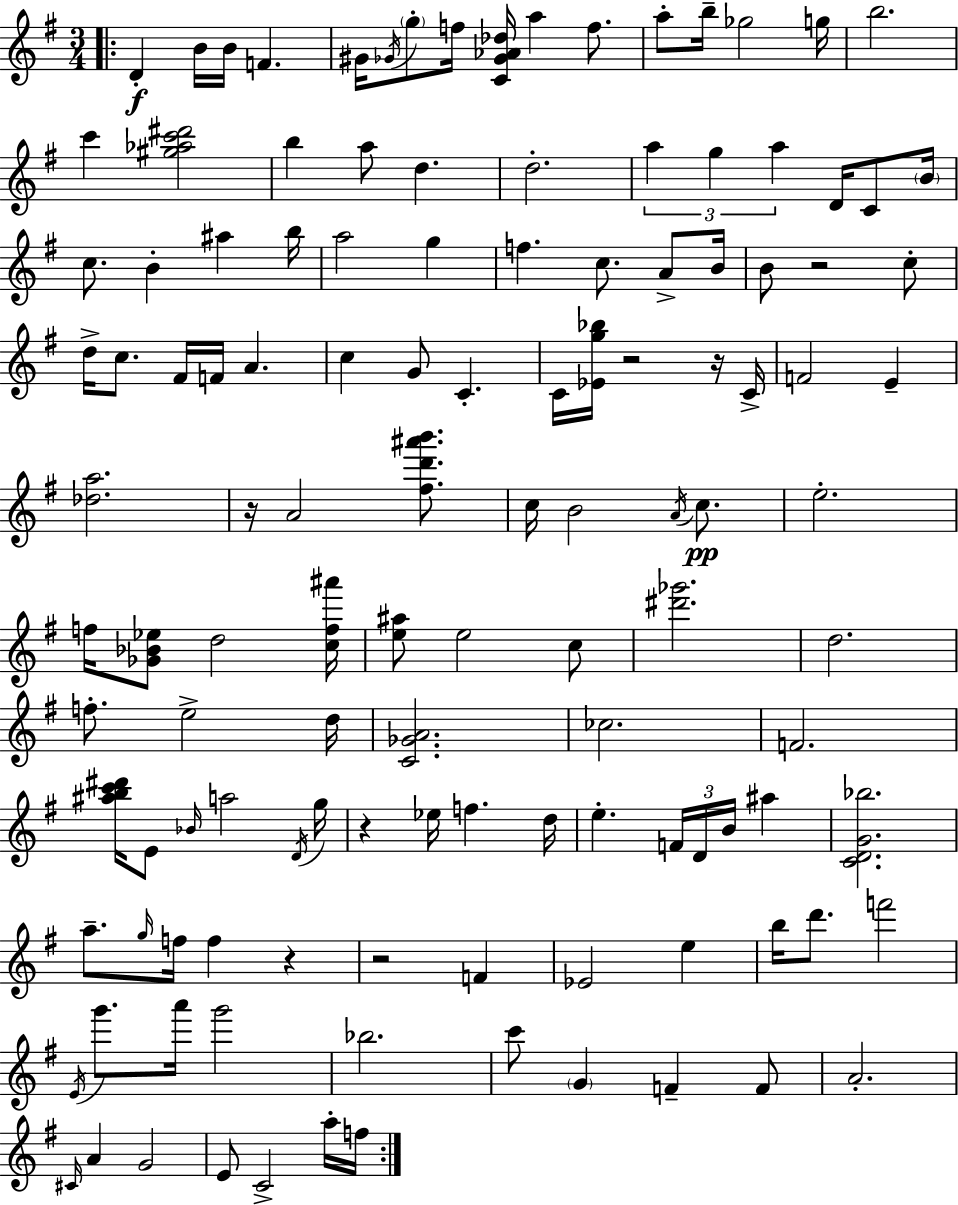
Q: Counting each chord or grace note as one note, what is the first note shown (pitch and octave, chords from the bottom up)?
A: D4